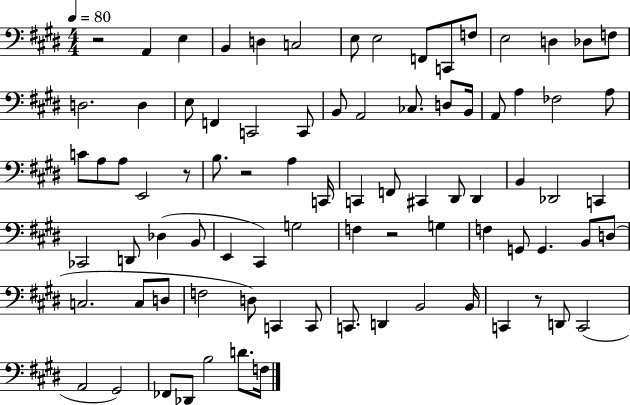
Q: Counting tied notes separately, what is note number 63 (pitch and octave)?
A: D3